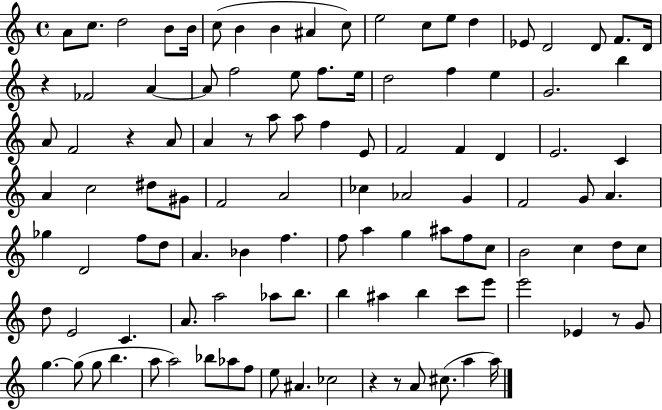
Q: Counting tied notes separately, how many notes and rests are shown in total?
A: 110